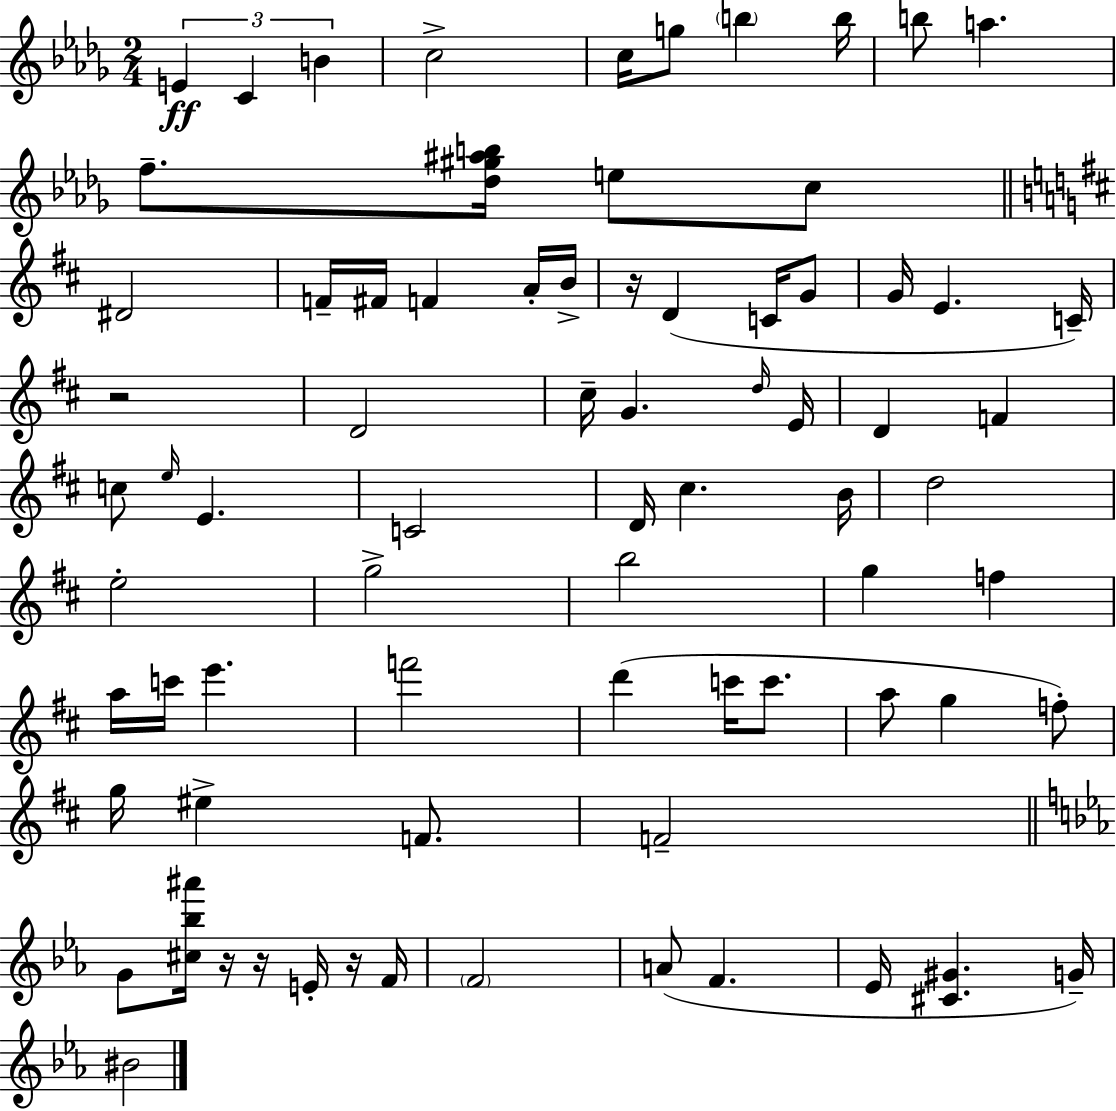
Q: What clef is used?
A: treble